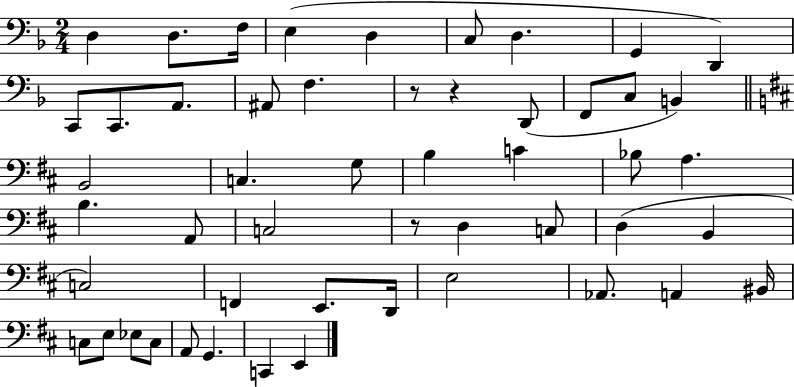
{
  \clef bass
  \numericTimeSignature
  \time 2/4
  \key f \major
  d4 d8. f16 | e4( d4 | c8 d4. | g,4 d,4) | \break c,8 c,8. a,8. | ais,8 f4. | r8 r4 d,8( | f,8 c8 b,4) | \break \bar "||" \break \key d \major b,2 | c4. g8 | b4 c'4 | bes8 a4. | \break b4. a,8 | c2 | r8 d4 c8 | d4( b,4 | \break c2) | f,4 e,8. d,16 | e2 | aes,8. a,4 bis,16 | \break c8 e8 ees8 c8 | a,8 g,4. | c,4 e,4 | \bar "|."
}